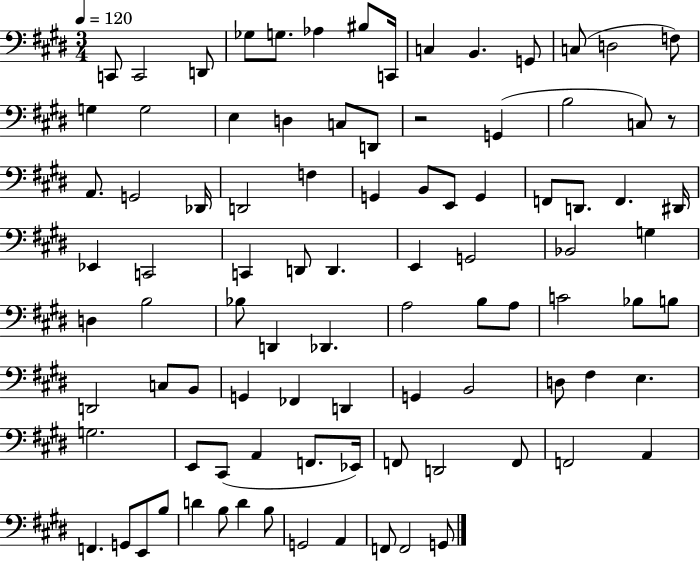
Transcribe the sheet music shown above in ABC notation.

X:1
T:
M:3/4
L:1/8
Q:1/4=120
K:E clef=bass
=C,, =C,,4 =D,, | _G, =G,3/2 _A,2 ^B, =C,,/2 | =C,2 B,,3 =G,, | (=C, =D,4 =F,) |
=G,2 =G,4 | E,2 =D,2 =C, =D,, | z4 (=G,,2 | B,4 =C,) z |
A,,3/2 =G,,4 _D,,/2 | =D,,4 =F,2 | =G,,2 B,, E,, =G,,2 | =F,, =D,,3/2 =F,,3 ^D,,/2 |
_E,,2 =C,,4 | =C,,2 =D,, =D,,3 | E,,2 =G,,4 | _B,,4 =G,2 |
=D,2 B,4 | _B, =D,,2 _D,,3 | A,4 B, A, | =C4 _B, =B, |
=D,,4 =C, B,, | =G,,2 _F,,2 =D,,2 | =G,,2 B,,4 | =D, F,2 E,3 |
=G,6 | E,, (C,, A,,2 =F,,3/2 _E,,/2) | =F,, =D,,4 =F,, | =F,,4 A,,2 |
=F,,3 =G,, E,, B, | =D2 B, =D2 B, | =G,,4 A,,2 | =F,, =F,,4 =G,, |]